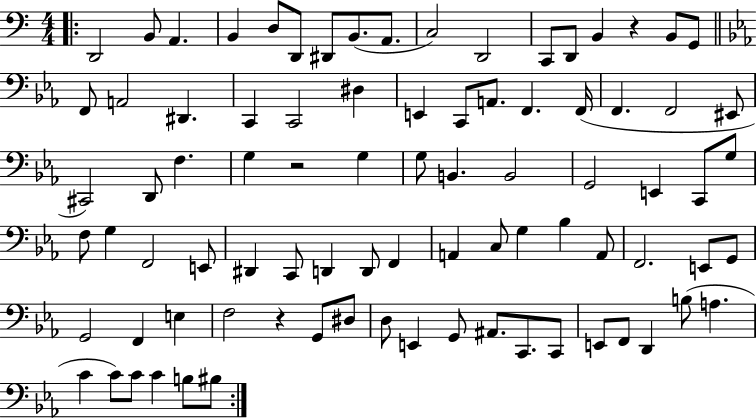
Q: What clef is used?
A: bass